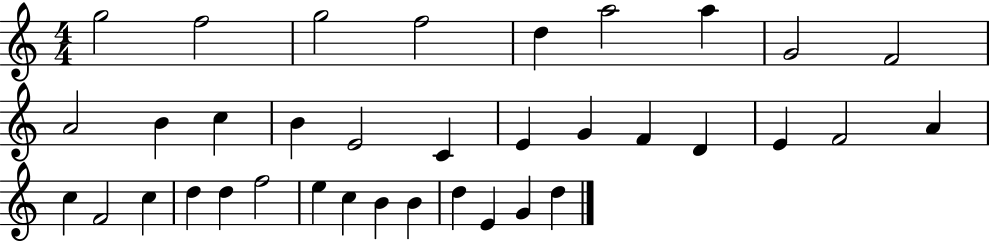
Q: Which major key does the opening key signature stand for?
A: C major